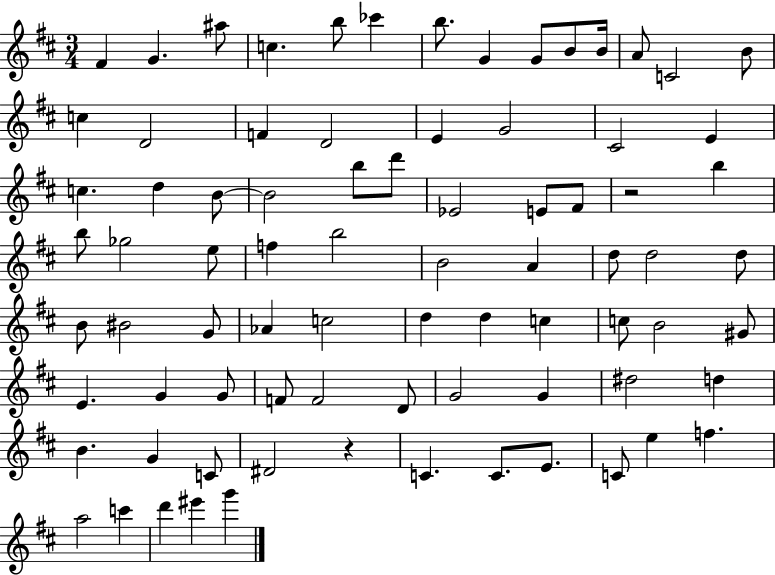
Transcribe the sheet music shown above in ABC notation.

X:1
T:
M:3/4
L:1/8
K:D
F2 G3 ^a | =c3 b _c'2 | b3/2 G2 G B B/2 | A =C4 B |
=c2 D4 | =F2 D4 | E2 G4 | C4 E2 |
=c3 d2 B- | B4 b d' | _E4 =E F | z4 b2 |
b _g4 e | =f2 b4 | B4 A2 | d d4 d |
B ^B4 G | _A2 =c4 | d2 d2 =c2 | =c B4 ^G |
E3 G2 G | =F =F4 D | G4 G2 | ^d4 =d2 |
B3 G2 =C | ^D4 z2 | =C3 =C3/2 E3/2 | =C e2 =f3 |
a4 =c'2 | d'2 ^e'2 g'2 |]